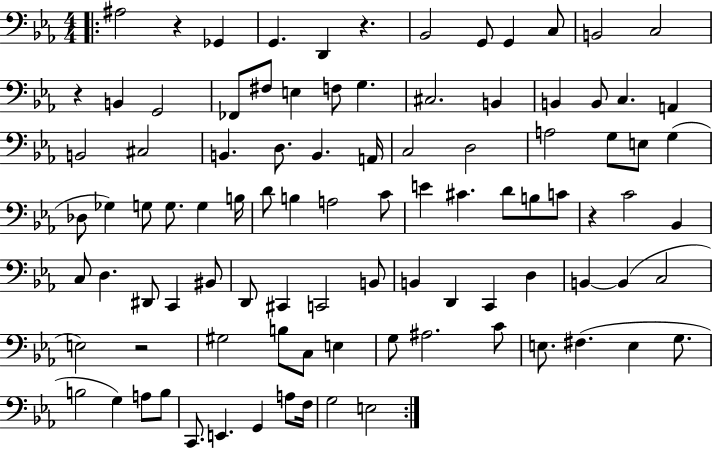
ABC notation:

X:1
T:
M:4/4
L:1/8
K:Eb clef=bass
|: ^A,4 z2 _G,,2 | G,,3 D,,2 z3 | B,,4 G,, G,,2 C, | =B,,4 C,4 |
z2 =B,,2 G,,4 | _F,, ^F, =E,2 =F, G,3 | ^C,6 =B,,2 | =B,,2 =B,, C,3 =A,,2 |
=B,,4 ^C,4 | =B,,3 D,3/2 =B,,3 =A,,/2 | C,4 D,4 | =A,4 G, =E, (G,2 |
_D, _G,2) =G, =G,3/2 =G,2 =B,/2 | D =B,2 =A,4 C | =E2 ^C3 D =B, =C | z2 C4 B,,2 |
C, D,3 ^D,, C,,2 ^B,, | D,, ^C,,2 =C,,4 =B,, | =B,,2 D,,2 C,,2 D,2 | =B,,2- (=B,,2 C,4 |
=E,4) z4 | ^G,4 =B, C, =E,2 | G, ^A,6 C | =E,3/2 (^F,3 =E,2 G,3/2 |
=B,4 G,2) =A, =B, | C,,3/2 =E,,3 G,,2 =A, F,/2 | G,4 =E,4 :|